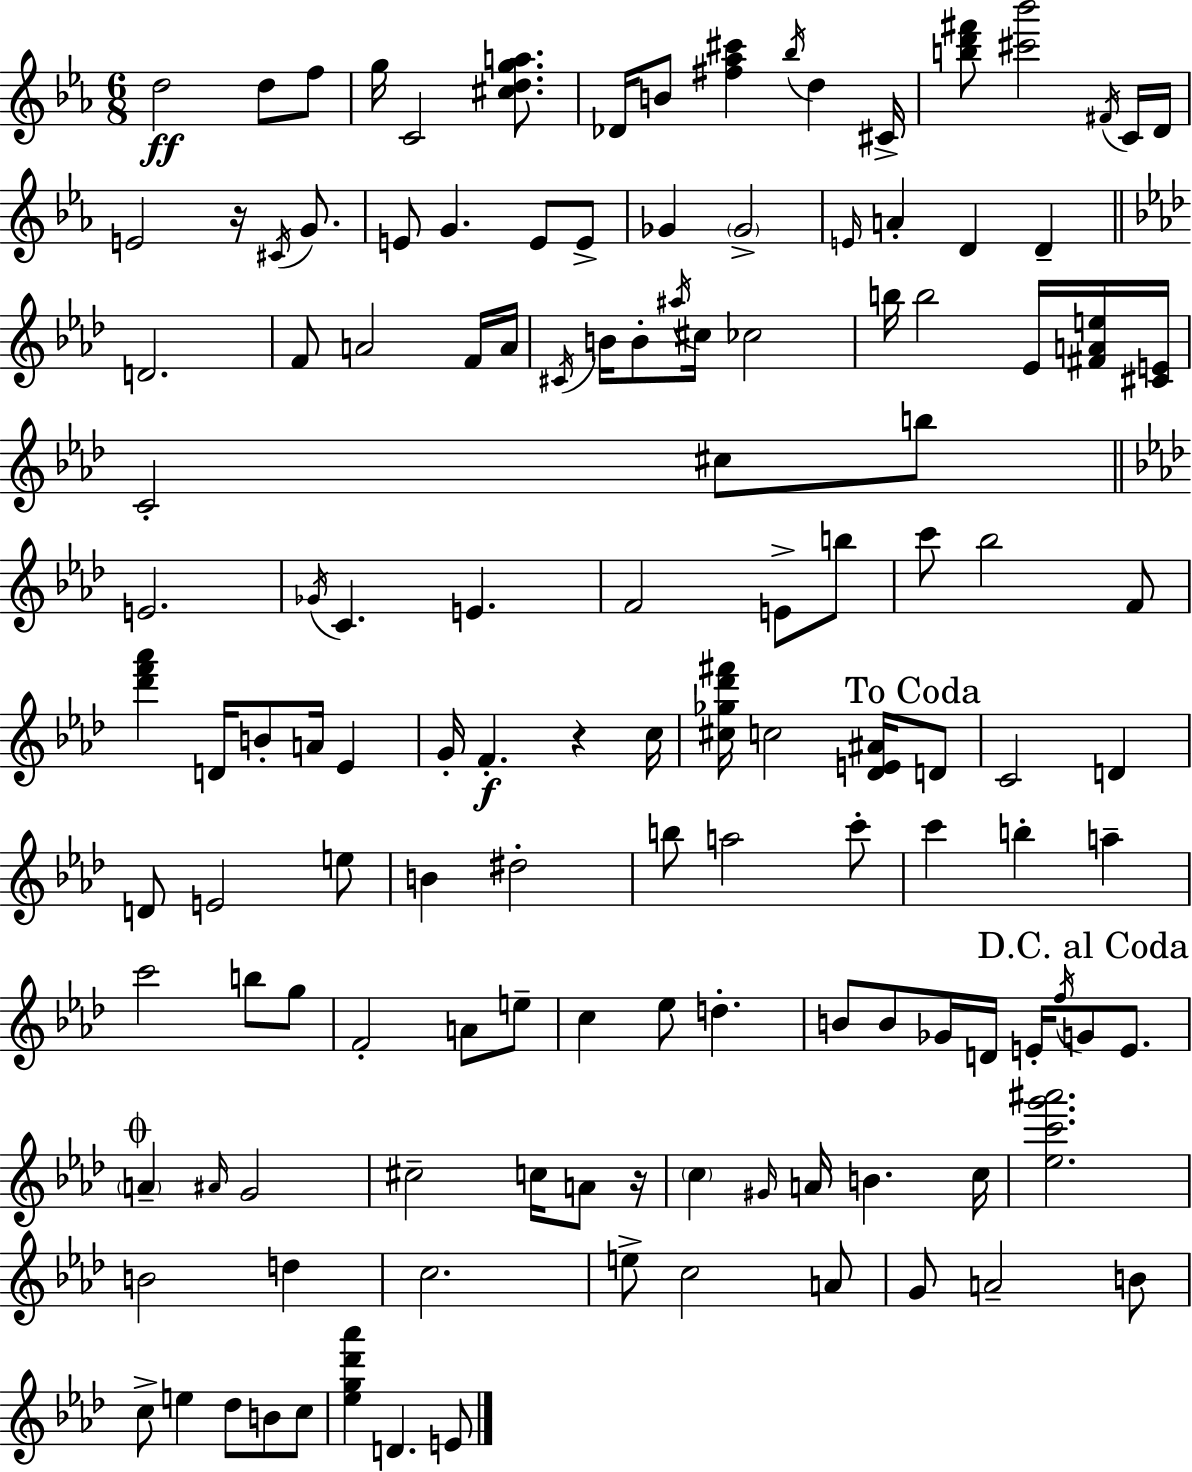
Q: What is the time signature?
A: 6/8